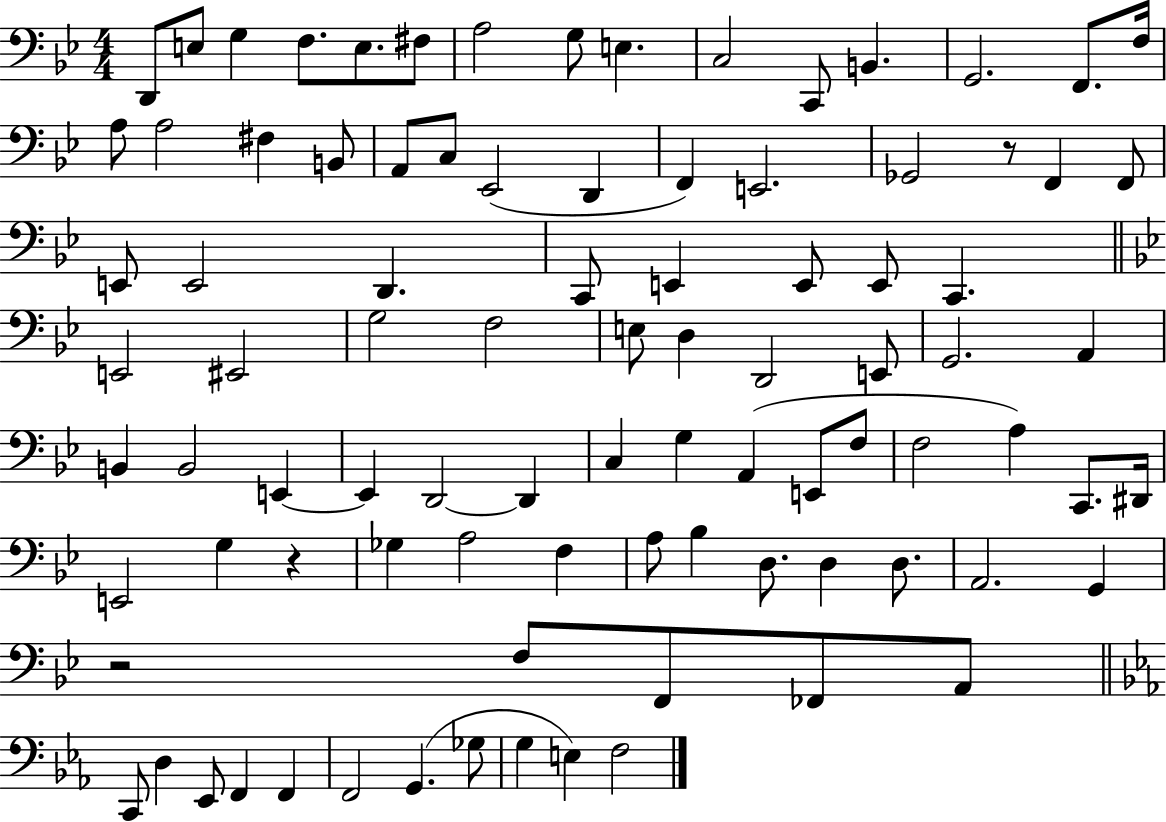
D2/e E3/e G3/q F3/e. E3/e. F#3/e A3/h G3/e E3/q. C3/h C2/e B2/q. G2/h. F2/e. F3/s A3/e A3/h F#3/q B2/e A2/e C3/e Eb2/h D2/q F2/q E2/h. Gb2/h R/e F2/q F2/e E2/e E2/h D2/q. C2/e E2/q E2/e E2/e C2/q. E2/h E#2/h G3/h F3/h E3/e D3/q D2/h E2/e G2/h. A2/q B2/q B2/h E2/q E2/q D2/h D2/q C3/q G3/q A2/q E2/e F3/e F3/h A3/q C2/e. D#2/s E2/h G3/q R/q Gb3/q A3/h F3/q A3/e Bb3/q D3/e. D3/q D3/e. A2/h. G2/q R/h F3/e F2/e Fb2/e A2/e C2/e D3/q Eb2/e F2/q F2/q F2/h G2/q. Gb3/e G3/q E3/q F3/h